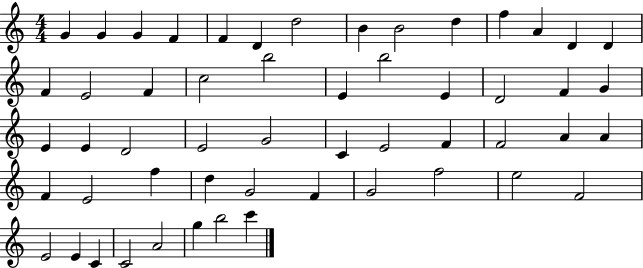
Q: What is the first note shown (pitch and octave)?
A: G4